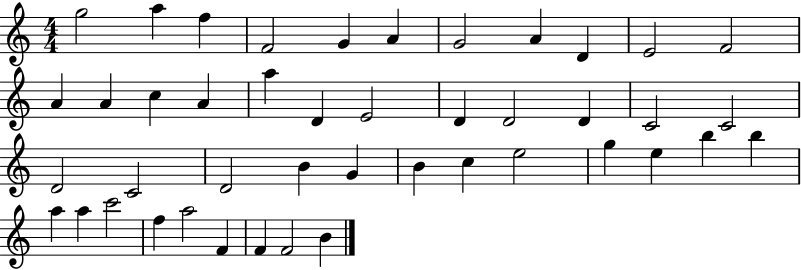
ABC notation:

X:1
T:
M:4/4
L:1/8
K:C
g4 a2 f2 | F4 G2 A2 | G4 A2 D2 | E4 F4 |
A2 A2 c2 A2 | a2 D2 E4 | D2 D4 D2 | C4 C4 |
D4 C4 | D4 B2 G2 | B2 c2 e4 | g2 e2 b2 b2 |
a2 a2 c'4 | f2 a4 F2 | F2 F4 B2 |]